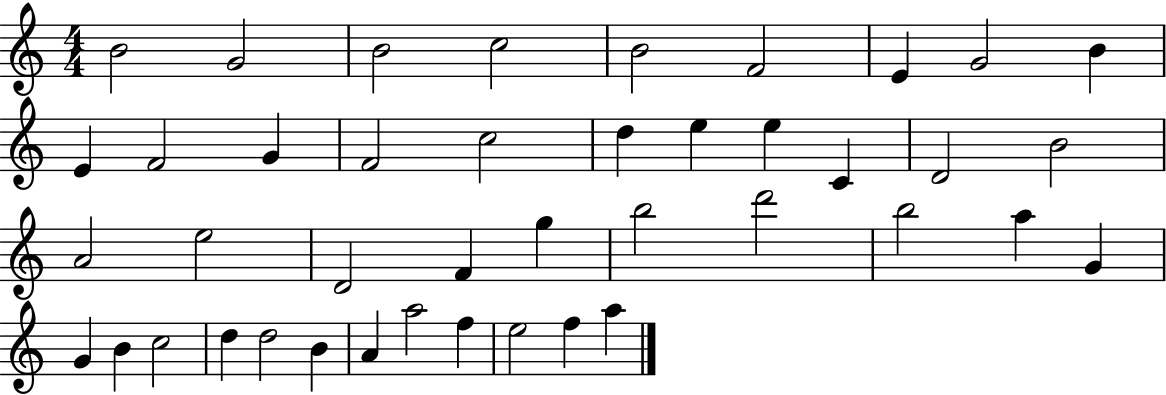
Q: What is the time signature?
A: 4/4